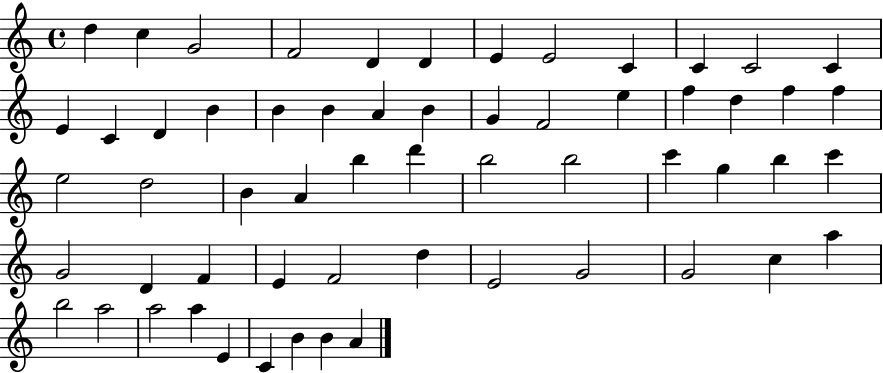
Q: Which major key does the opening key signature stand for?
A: C major